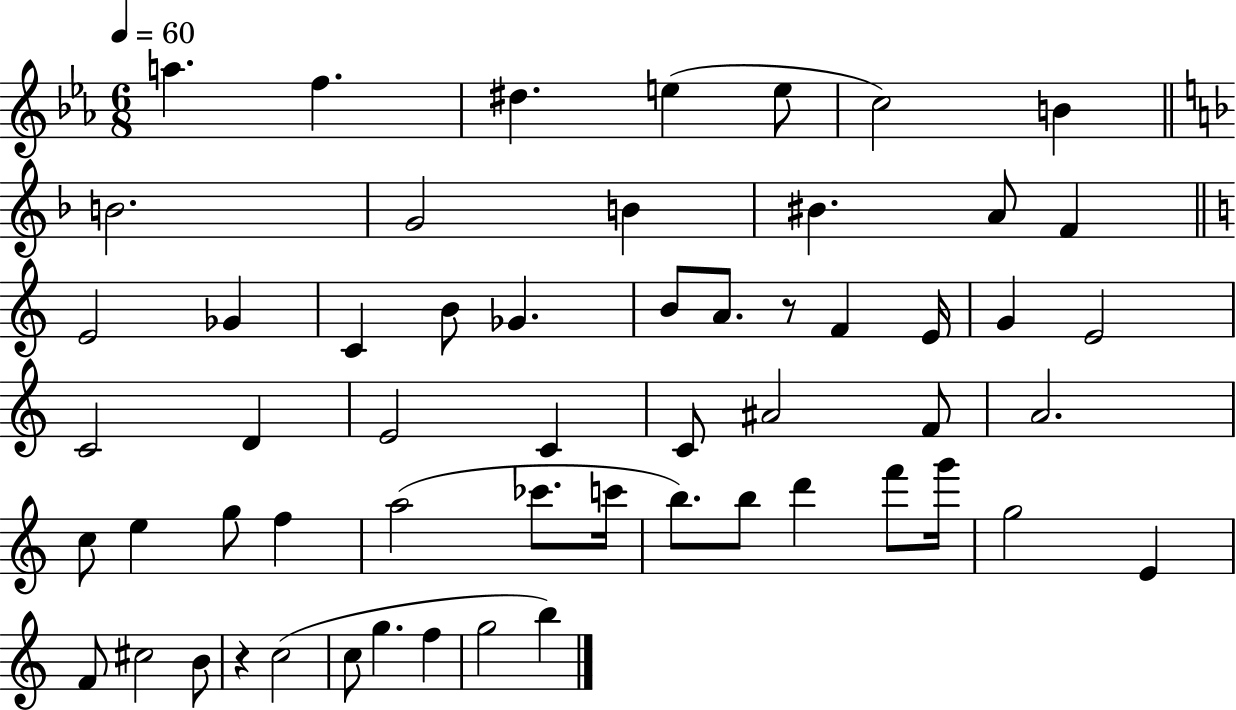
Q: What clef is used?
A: treble